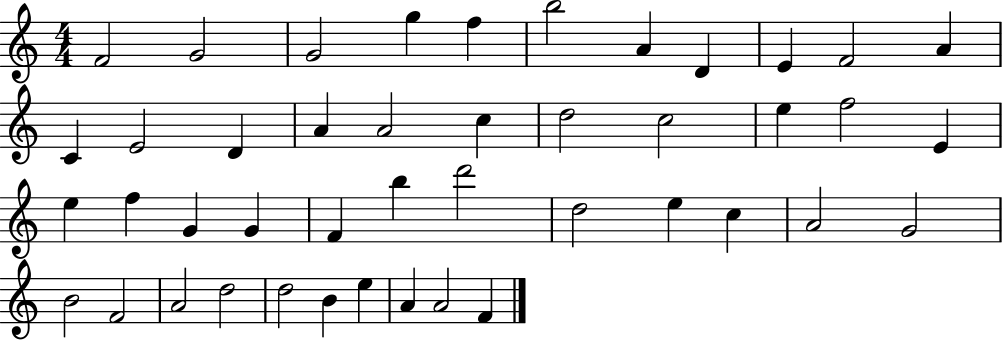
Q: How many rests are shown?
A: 0